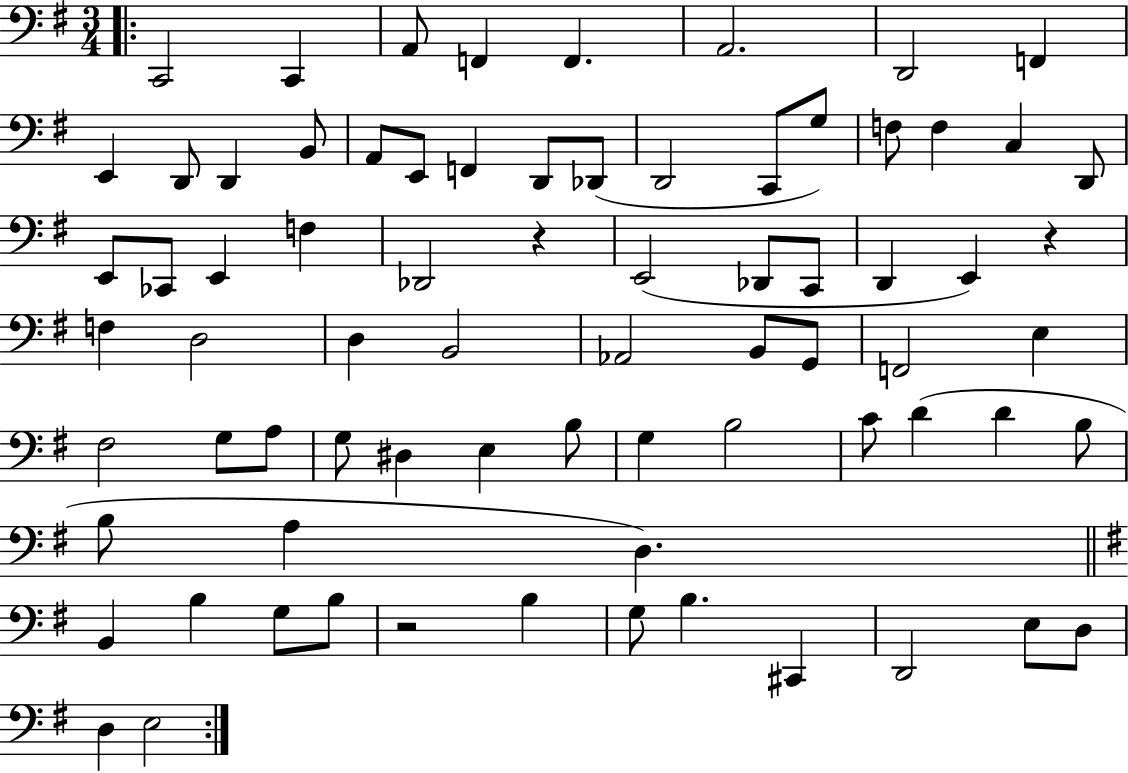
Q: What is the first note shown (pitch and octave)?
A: C2